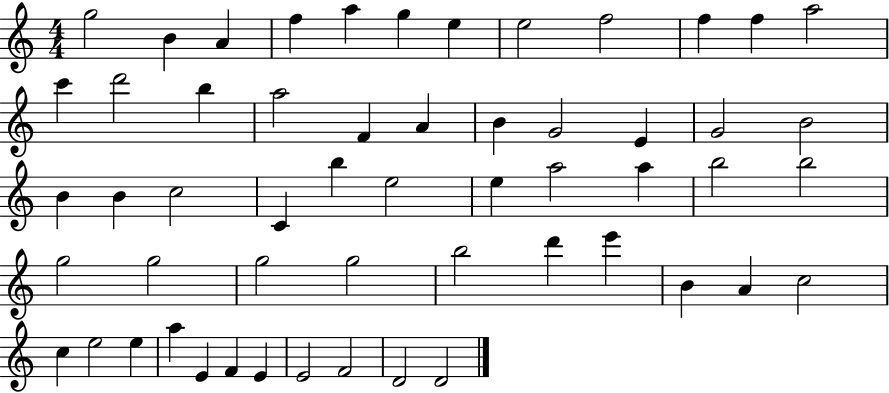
{
  \clef treble
  \numericTimeSignature
  \time 4/4
  \key c \major
  g''2 b'4 a'4 | f''4 a''4 g''4 e''4 | e''2 f''2 | f''4 f''4 a''2 | \break c'''4 d'''2 b''4 | a''2 f'4 a'4 | b'4 g'2 e'4 | g'2 b'2 | \break b'4 b'4 c''2 | c'4 b''4 e''2 | e''4 a''2 a''4 | b''2 b''2 | \break g''2 g''2 | g''2 g''2 | b''2 d'''4 e'''4 | b'4 a'4 c''2 | \break c''4 e''2 e''4 | a''4 e'4 f'4 e'4 | e'2 f'2 | d'2 d'2 | \break \bar "|."
}